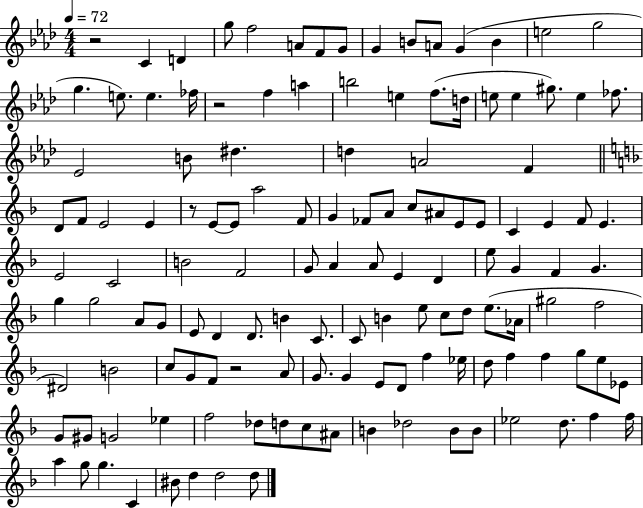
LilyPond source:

{
  \clef treble
  \numericTimeSignature
  \time 4/4
  \key aes \major
  \tempo 4 = 72
  r2 c'4 d'4 | g''8 f''2 a'8 f'8 g'8 | g'4 b'8 a'8 g'4( b'4 | e''2 g''2 | \break g''4. e''8.) e''4. fes''16 | r2 f''4 a''4 | b''2 e''4 f''8.( d''16 | e''8 e''4 gis''8.) e''4 fes''8. | \break ees'2 b'8 dis''4. | d''4 a'2 f'4 | \bar "||" \break \key f \major d'8 f'8 e'2 e'4 | r8 e'8~ e'8 a''2 f'8 | g'4 fes'8 a'8 c''8 ais'8 e'8 e'8 | c'4 e'4 f'8 e'4. | \break e'2 c'2 | b'2 f'2 | g'8 a'4 a'8 e'4 d'4 | e''8 g'4 f'4 g'4. | \break g''4 g''2 a'8 g'8 | e'8 d'4 d'8. b'4 c'8. | c'8 b'4 e''8 c''8 d''8 e''8.( aes'16 | gis''2 f''2 | \break dis'2) b'2 | c''8 g'8 f'8 r2 a'8 | g'8. g'4 e'8 d'8 f''4 ees''16 | d''8 f''4 f''4 g''8 e''8 ees'8 | \break g'8 gis'8 g'2 ees''4 | f''2 des''8 d''8 c''8 ais'8 | b'4 des''2 b'8 b'8 | ees''2 d''8. f''4 f''16 | \break a''4 g''8 g''4. c'4 | bis'8 d''4 d''2 d''8 | \bar "|."
}